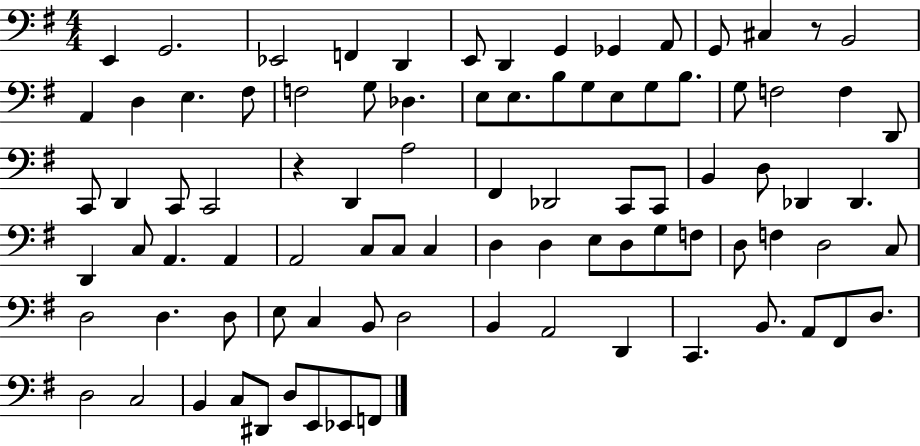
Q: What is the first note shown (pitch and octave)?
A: E2